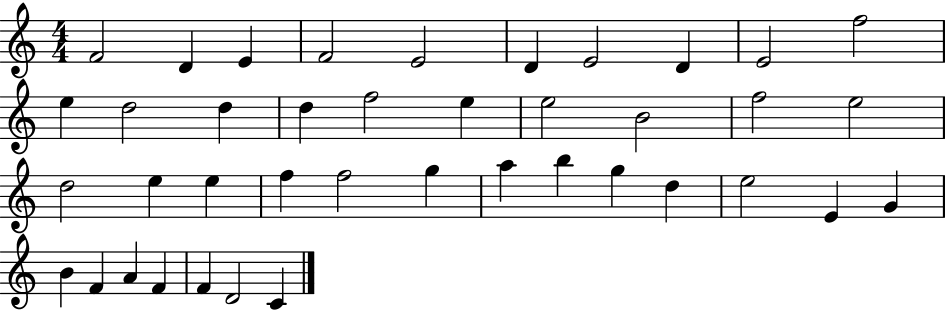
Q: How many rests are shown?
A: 0